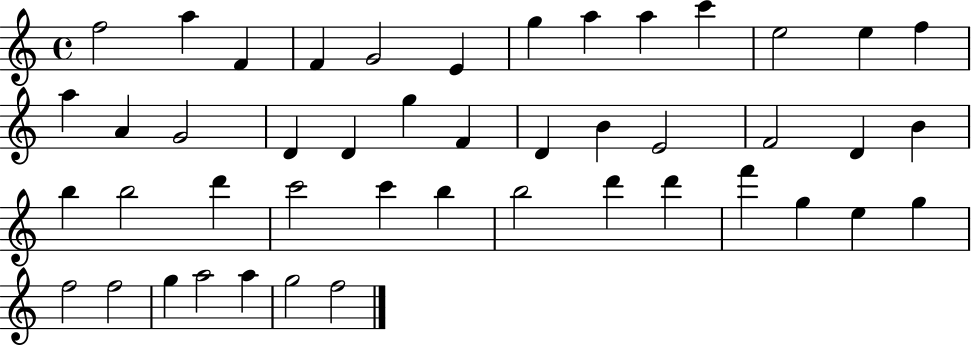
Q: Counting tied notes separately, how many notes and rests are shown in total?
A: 46